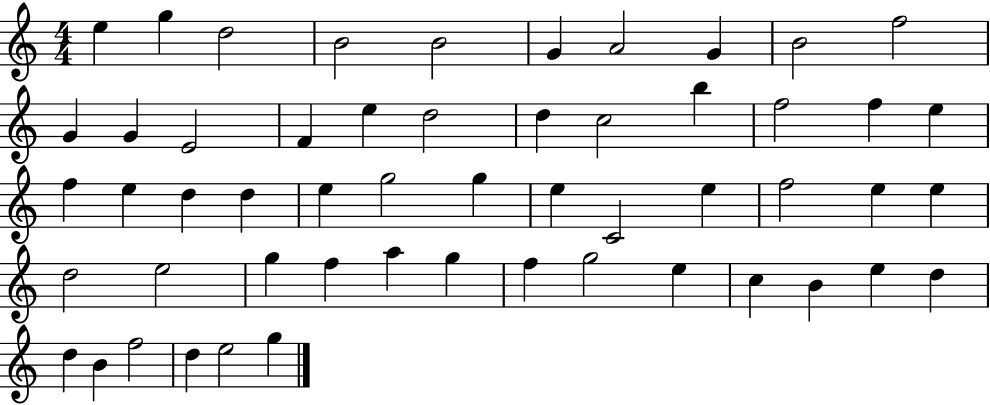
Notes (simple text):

E5/q G5/q D5/h B4/h B4/h G4/q A4/h G4/q B4/h F5/h G4/q G4/q E4/h F4/q E5/q D5/h D5/q C5/h B5/q F5/h F5/q E5/q F5/q E5/q D5/q D5/q E5/q G5/h G5/q E5/q C4/h E5/q F5/h E5/q E5/q D5/h E5/h G5/q F5/q A5/q G5/q F5/q G5/h E5/q C5/q B4/q E5/q D5/q D5/q B4/q F5/h D5/q E5/h G5/q